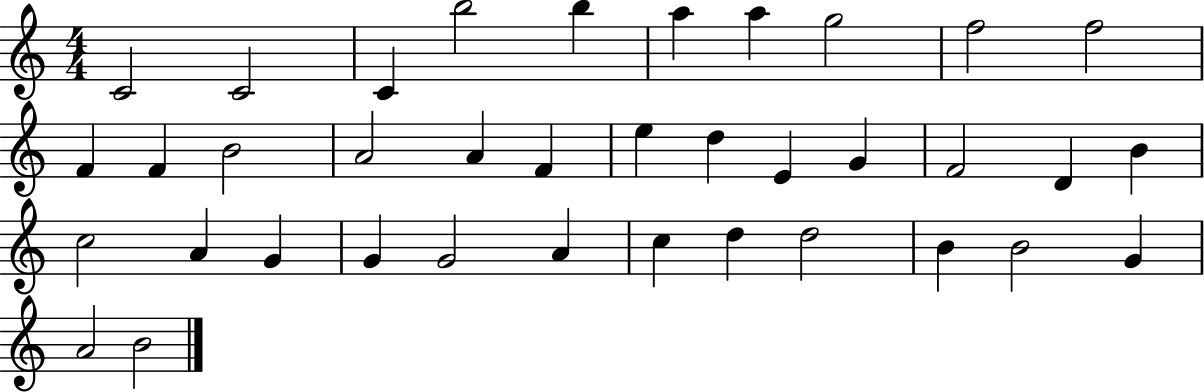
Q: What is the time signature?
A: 4/4